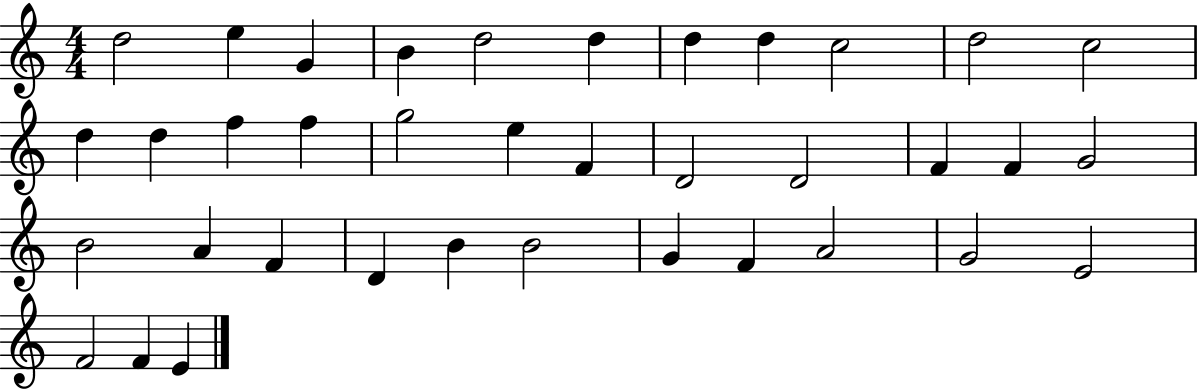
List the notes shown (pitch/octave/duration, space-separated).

D5/h E5/q G4/q B4/q D5/h D5/q D5/q D5/q C5/h D5/h C5/h D5/q D5/q F5/q F5/q G5/h E5/q F4/q D4/h D4/h F4/q F4/q G4/h B4/h A4/q F4/q D4/q B4/q B4/h G4/q F4/q A4/h G4/h E4/h F4/h F4/q E4/q